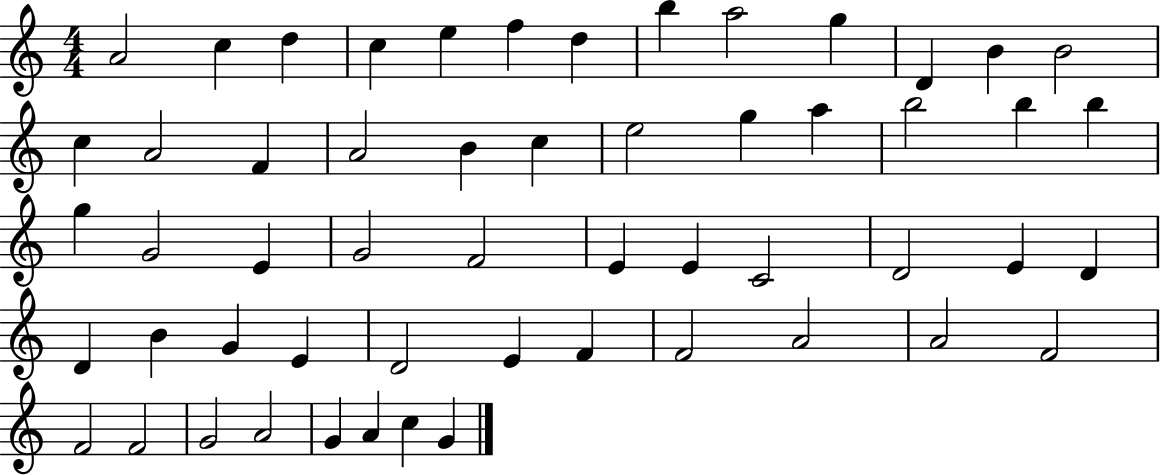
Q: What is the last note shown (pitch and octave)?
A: G4